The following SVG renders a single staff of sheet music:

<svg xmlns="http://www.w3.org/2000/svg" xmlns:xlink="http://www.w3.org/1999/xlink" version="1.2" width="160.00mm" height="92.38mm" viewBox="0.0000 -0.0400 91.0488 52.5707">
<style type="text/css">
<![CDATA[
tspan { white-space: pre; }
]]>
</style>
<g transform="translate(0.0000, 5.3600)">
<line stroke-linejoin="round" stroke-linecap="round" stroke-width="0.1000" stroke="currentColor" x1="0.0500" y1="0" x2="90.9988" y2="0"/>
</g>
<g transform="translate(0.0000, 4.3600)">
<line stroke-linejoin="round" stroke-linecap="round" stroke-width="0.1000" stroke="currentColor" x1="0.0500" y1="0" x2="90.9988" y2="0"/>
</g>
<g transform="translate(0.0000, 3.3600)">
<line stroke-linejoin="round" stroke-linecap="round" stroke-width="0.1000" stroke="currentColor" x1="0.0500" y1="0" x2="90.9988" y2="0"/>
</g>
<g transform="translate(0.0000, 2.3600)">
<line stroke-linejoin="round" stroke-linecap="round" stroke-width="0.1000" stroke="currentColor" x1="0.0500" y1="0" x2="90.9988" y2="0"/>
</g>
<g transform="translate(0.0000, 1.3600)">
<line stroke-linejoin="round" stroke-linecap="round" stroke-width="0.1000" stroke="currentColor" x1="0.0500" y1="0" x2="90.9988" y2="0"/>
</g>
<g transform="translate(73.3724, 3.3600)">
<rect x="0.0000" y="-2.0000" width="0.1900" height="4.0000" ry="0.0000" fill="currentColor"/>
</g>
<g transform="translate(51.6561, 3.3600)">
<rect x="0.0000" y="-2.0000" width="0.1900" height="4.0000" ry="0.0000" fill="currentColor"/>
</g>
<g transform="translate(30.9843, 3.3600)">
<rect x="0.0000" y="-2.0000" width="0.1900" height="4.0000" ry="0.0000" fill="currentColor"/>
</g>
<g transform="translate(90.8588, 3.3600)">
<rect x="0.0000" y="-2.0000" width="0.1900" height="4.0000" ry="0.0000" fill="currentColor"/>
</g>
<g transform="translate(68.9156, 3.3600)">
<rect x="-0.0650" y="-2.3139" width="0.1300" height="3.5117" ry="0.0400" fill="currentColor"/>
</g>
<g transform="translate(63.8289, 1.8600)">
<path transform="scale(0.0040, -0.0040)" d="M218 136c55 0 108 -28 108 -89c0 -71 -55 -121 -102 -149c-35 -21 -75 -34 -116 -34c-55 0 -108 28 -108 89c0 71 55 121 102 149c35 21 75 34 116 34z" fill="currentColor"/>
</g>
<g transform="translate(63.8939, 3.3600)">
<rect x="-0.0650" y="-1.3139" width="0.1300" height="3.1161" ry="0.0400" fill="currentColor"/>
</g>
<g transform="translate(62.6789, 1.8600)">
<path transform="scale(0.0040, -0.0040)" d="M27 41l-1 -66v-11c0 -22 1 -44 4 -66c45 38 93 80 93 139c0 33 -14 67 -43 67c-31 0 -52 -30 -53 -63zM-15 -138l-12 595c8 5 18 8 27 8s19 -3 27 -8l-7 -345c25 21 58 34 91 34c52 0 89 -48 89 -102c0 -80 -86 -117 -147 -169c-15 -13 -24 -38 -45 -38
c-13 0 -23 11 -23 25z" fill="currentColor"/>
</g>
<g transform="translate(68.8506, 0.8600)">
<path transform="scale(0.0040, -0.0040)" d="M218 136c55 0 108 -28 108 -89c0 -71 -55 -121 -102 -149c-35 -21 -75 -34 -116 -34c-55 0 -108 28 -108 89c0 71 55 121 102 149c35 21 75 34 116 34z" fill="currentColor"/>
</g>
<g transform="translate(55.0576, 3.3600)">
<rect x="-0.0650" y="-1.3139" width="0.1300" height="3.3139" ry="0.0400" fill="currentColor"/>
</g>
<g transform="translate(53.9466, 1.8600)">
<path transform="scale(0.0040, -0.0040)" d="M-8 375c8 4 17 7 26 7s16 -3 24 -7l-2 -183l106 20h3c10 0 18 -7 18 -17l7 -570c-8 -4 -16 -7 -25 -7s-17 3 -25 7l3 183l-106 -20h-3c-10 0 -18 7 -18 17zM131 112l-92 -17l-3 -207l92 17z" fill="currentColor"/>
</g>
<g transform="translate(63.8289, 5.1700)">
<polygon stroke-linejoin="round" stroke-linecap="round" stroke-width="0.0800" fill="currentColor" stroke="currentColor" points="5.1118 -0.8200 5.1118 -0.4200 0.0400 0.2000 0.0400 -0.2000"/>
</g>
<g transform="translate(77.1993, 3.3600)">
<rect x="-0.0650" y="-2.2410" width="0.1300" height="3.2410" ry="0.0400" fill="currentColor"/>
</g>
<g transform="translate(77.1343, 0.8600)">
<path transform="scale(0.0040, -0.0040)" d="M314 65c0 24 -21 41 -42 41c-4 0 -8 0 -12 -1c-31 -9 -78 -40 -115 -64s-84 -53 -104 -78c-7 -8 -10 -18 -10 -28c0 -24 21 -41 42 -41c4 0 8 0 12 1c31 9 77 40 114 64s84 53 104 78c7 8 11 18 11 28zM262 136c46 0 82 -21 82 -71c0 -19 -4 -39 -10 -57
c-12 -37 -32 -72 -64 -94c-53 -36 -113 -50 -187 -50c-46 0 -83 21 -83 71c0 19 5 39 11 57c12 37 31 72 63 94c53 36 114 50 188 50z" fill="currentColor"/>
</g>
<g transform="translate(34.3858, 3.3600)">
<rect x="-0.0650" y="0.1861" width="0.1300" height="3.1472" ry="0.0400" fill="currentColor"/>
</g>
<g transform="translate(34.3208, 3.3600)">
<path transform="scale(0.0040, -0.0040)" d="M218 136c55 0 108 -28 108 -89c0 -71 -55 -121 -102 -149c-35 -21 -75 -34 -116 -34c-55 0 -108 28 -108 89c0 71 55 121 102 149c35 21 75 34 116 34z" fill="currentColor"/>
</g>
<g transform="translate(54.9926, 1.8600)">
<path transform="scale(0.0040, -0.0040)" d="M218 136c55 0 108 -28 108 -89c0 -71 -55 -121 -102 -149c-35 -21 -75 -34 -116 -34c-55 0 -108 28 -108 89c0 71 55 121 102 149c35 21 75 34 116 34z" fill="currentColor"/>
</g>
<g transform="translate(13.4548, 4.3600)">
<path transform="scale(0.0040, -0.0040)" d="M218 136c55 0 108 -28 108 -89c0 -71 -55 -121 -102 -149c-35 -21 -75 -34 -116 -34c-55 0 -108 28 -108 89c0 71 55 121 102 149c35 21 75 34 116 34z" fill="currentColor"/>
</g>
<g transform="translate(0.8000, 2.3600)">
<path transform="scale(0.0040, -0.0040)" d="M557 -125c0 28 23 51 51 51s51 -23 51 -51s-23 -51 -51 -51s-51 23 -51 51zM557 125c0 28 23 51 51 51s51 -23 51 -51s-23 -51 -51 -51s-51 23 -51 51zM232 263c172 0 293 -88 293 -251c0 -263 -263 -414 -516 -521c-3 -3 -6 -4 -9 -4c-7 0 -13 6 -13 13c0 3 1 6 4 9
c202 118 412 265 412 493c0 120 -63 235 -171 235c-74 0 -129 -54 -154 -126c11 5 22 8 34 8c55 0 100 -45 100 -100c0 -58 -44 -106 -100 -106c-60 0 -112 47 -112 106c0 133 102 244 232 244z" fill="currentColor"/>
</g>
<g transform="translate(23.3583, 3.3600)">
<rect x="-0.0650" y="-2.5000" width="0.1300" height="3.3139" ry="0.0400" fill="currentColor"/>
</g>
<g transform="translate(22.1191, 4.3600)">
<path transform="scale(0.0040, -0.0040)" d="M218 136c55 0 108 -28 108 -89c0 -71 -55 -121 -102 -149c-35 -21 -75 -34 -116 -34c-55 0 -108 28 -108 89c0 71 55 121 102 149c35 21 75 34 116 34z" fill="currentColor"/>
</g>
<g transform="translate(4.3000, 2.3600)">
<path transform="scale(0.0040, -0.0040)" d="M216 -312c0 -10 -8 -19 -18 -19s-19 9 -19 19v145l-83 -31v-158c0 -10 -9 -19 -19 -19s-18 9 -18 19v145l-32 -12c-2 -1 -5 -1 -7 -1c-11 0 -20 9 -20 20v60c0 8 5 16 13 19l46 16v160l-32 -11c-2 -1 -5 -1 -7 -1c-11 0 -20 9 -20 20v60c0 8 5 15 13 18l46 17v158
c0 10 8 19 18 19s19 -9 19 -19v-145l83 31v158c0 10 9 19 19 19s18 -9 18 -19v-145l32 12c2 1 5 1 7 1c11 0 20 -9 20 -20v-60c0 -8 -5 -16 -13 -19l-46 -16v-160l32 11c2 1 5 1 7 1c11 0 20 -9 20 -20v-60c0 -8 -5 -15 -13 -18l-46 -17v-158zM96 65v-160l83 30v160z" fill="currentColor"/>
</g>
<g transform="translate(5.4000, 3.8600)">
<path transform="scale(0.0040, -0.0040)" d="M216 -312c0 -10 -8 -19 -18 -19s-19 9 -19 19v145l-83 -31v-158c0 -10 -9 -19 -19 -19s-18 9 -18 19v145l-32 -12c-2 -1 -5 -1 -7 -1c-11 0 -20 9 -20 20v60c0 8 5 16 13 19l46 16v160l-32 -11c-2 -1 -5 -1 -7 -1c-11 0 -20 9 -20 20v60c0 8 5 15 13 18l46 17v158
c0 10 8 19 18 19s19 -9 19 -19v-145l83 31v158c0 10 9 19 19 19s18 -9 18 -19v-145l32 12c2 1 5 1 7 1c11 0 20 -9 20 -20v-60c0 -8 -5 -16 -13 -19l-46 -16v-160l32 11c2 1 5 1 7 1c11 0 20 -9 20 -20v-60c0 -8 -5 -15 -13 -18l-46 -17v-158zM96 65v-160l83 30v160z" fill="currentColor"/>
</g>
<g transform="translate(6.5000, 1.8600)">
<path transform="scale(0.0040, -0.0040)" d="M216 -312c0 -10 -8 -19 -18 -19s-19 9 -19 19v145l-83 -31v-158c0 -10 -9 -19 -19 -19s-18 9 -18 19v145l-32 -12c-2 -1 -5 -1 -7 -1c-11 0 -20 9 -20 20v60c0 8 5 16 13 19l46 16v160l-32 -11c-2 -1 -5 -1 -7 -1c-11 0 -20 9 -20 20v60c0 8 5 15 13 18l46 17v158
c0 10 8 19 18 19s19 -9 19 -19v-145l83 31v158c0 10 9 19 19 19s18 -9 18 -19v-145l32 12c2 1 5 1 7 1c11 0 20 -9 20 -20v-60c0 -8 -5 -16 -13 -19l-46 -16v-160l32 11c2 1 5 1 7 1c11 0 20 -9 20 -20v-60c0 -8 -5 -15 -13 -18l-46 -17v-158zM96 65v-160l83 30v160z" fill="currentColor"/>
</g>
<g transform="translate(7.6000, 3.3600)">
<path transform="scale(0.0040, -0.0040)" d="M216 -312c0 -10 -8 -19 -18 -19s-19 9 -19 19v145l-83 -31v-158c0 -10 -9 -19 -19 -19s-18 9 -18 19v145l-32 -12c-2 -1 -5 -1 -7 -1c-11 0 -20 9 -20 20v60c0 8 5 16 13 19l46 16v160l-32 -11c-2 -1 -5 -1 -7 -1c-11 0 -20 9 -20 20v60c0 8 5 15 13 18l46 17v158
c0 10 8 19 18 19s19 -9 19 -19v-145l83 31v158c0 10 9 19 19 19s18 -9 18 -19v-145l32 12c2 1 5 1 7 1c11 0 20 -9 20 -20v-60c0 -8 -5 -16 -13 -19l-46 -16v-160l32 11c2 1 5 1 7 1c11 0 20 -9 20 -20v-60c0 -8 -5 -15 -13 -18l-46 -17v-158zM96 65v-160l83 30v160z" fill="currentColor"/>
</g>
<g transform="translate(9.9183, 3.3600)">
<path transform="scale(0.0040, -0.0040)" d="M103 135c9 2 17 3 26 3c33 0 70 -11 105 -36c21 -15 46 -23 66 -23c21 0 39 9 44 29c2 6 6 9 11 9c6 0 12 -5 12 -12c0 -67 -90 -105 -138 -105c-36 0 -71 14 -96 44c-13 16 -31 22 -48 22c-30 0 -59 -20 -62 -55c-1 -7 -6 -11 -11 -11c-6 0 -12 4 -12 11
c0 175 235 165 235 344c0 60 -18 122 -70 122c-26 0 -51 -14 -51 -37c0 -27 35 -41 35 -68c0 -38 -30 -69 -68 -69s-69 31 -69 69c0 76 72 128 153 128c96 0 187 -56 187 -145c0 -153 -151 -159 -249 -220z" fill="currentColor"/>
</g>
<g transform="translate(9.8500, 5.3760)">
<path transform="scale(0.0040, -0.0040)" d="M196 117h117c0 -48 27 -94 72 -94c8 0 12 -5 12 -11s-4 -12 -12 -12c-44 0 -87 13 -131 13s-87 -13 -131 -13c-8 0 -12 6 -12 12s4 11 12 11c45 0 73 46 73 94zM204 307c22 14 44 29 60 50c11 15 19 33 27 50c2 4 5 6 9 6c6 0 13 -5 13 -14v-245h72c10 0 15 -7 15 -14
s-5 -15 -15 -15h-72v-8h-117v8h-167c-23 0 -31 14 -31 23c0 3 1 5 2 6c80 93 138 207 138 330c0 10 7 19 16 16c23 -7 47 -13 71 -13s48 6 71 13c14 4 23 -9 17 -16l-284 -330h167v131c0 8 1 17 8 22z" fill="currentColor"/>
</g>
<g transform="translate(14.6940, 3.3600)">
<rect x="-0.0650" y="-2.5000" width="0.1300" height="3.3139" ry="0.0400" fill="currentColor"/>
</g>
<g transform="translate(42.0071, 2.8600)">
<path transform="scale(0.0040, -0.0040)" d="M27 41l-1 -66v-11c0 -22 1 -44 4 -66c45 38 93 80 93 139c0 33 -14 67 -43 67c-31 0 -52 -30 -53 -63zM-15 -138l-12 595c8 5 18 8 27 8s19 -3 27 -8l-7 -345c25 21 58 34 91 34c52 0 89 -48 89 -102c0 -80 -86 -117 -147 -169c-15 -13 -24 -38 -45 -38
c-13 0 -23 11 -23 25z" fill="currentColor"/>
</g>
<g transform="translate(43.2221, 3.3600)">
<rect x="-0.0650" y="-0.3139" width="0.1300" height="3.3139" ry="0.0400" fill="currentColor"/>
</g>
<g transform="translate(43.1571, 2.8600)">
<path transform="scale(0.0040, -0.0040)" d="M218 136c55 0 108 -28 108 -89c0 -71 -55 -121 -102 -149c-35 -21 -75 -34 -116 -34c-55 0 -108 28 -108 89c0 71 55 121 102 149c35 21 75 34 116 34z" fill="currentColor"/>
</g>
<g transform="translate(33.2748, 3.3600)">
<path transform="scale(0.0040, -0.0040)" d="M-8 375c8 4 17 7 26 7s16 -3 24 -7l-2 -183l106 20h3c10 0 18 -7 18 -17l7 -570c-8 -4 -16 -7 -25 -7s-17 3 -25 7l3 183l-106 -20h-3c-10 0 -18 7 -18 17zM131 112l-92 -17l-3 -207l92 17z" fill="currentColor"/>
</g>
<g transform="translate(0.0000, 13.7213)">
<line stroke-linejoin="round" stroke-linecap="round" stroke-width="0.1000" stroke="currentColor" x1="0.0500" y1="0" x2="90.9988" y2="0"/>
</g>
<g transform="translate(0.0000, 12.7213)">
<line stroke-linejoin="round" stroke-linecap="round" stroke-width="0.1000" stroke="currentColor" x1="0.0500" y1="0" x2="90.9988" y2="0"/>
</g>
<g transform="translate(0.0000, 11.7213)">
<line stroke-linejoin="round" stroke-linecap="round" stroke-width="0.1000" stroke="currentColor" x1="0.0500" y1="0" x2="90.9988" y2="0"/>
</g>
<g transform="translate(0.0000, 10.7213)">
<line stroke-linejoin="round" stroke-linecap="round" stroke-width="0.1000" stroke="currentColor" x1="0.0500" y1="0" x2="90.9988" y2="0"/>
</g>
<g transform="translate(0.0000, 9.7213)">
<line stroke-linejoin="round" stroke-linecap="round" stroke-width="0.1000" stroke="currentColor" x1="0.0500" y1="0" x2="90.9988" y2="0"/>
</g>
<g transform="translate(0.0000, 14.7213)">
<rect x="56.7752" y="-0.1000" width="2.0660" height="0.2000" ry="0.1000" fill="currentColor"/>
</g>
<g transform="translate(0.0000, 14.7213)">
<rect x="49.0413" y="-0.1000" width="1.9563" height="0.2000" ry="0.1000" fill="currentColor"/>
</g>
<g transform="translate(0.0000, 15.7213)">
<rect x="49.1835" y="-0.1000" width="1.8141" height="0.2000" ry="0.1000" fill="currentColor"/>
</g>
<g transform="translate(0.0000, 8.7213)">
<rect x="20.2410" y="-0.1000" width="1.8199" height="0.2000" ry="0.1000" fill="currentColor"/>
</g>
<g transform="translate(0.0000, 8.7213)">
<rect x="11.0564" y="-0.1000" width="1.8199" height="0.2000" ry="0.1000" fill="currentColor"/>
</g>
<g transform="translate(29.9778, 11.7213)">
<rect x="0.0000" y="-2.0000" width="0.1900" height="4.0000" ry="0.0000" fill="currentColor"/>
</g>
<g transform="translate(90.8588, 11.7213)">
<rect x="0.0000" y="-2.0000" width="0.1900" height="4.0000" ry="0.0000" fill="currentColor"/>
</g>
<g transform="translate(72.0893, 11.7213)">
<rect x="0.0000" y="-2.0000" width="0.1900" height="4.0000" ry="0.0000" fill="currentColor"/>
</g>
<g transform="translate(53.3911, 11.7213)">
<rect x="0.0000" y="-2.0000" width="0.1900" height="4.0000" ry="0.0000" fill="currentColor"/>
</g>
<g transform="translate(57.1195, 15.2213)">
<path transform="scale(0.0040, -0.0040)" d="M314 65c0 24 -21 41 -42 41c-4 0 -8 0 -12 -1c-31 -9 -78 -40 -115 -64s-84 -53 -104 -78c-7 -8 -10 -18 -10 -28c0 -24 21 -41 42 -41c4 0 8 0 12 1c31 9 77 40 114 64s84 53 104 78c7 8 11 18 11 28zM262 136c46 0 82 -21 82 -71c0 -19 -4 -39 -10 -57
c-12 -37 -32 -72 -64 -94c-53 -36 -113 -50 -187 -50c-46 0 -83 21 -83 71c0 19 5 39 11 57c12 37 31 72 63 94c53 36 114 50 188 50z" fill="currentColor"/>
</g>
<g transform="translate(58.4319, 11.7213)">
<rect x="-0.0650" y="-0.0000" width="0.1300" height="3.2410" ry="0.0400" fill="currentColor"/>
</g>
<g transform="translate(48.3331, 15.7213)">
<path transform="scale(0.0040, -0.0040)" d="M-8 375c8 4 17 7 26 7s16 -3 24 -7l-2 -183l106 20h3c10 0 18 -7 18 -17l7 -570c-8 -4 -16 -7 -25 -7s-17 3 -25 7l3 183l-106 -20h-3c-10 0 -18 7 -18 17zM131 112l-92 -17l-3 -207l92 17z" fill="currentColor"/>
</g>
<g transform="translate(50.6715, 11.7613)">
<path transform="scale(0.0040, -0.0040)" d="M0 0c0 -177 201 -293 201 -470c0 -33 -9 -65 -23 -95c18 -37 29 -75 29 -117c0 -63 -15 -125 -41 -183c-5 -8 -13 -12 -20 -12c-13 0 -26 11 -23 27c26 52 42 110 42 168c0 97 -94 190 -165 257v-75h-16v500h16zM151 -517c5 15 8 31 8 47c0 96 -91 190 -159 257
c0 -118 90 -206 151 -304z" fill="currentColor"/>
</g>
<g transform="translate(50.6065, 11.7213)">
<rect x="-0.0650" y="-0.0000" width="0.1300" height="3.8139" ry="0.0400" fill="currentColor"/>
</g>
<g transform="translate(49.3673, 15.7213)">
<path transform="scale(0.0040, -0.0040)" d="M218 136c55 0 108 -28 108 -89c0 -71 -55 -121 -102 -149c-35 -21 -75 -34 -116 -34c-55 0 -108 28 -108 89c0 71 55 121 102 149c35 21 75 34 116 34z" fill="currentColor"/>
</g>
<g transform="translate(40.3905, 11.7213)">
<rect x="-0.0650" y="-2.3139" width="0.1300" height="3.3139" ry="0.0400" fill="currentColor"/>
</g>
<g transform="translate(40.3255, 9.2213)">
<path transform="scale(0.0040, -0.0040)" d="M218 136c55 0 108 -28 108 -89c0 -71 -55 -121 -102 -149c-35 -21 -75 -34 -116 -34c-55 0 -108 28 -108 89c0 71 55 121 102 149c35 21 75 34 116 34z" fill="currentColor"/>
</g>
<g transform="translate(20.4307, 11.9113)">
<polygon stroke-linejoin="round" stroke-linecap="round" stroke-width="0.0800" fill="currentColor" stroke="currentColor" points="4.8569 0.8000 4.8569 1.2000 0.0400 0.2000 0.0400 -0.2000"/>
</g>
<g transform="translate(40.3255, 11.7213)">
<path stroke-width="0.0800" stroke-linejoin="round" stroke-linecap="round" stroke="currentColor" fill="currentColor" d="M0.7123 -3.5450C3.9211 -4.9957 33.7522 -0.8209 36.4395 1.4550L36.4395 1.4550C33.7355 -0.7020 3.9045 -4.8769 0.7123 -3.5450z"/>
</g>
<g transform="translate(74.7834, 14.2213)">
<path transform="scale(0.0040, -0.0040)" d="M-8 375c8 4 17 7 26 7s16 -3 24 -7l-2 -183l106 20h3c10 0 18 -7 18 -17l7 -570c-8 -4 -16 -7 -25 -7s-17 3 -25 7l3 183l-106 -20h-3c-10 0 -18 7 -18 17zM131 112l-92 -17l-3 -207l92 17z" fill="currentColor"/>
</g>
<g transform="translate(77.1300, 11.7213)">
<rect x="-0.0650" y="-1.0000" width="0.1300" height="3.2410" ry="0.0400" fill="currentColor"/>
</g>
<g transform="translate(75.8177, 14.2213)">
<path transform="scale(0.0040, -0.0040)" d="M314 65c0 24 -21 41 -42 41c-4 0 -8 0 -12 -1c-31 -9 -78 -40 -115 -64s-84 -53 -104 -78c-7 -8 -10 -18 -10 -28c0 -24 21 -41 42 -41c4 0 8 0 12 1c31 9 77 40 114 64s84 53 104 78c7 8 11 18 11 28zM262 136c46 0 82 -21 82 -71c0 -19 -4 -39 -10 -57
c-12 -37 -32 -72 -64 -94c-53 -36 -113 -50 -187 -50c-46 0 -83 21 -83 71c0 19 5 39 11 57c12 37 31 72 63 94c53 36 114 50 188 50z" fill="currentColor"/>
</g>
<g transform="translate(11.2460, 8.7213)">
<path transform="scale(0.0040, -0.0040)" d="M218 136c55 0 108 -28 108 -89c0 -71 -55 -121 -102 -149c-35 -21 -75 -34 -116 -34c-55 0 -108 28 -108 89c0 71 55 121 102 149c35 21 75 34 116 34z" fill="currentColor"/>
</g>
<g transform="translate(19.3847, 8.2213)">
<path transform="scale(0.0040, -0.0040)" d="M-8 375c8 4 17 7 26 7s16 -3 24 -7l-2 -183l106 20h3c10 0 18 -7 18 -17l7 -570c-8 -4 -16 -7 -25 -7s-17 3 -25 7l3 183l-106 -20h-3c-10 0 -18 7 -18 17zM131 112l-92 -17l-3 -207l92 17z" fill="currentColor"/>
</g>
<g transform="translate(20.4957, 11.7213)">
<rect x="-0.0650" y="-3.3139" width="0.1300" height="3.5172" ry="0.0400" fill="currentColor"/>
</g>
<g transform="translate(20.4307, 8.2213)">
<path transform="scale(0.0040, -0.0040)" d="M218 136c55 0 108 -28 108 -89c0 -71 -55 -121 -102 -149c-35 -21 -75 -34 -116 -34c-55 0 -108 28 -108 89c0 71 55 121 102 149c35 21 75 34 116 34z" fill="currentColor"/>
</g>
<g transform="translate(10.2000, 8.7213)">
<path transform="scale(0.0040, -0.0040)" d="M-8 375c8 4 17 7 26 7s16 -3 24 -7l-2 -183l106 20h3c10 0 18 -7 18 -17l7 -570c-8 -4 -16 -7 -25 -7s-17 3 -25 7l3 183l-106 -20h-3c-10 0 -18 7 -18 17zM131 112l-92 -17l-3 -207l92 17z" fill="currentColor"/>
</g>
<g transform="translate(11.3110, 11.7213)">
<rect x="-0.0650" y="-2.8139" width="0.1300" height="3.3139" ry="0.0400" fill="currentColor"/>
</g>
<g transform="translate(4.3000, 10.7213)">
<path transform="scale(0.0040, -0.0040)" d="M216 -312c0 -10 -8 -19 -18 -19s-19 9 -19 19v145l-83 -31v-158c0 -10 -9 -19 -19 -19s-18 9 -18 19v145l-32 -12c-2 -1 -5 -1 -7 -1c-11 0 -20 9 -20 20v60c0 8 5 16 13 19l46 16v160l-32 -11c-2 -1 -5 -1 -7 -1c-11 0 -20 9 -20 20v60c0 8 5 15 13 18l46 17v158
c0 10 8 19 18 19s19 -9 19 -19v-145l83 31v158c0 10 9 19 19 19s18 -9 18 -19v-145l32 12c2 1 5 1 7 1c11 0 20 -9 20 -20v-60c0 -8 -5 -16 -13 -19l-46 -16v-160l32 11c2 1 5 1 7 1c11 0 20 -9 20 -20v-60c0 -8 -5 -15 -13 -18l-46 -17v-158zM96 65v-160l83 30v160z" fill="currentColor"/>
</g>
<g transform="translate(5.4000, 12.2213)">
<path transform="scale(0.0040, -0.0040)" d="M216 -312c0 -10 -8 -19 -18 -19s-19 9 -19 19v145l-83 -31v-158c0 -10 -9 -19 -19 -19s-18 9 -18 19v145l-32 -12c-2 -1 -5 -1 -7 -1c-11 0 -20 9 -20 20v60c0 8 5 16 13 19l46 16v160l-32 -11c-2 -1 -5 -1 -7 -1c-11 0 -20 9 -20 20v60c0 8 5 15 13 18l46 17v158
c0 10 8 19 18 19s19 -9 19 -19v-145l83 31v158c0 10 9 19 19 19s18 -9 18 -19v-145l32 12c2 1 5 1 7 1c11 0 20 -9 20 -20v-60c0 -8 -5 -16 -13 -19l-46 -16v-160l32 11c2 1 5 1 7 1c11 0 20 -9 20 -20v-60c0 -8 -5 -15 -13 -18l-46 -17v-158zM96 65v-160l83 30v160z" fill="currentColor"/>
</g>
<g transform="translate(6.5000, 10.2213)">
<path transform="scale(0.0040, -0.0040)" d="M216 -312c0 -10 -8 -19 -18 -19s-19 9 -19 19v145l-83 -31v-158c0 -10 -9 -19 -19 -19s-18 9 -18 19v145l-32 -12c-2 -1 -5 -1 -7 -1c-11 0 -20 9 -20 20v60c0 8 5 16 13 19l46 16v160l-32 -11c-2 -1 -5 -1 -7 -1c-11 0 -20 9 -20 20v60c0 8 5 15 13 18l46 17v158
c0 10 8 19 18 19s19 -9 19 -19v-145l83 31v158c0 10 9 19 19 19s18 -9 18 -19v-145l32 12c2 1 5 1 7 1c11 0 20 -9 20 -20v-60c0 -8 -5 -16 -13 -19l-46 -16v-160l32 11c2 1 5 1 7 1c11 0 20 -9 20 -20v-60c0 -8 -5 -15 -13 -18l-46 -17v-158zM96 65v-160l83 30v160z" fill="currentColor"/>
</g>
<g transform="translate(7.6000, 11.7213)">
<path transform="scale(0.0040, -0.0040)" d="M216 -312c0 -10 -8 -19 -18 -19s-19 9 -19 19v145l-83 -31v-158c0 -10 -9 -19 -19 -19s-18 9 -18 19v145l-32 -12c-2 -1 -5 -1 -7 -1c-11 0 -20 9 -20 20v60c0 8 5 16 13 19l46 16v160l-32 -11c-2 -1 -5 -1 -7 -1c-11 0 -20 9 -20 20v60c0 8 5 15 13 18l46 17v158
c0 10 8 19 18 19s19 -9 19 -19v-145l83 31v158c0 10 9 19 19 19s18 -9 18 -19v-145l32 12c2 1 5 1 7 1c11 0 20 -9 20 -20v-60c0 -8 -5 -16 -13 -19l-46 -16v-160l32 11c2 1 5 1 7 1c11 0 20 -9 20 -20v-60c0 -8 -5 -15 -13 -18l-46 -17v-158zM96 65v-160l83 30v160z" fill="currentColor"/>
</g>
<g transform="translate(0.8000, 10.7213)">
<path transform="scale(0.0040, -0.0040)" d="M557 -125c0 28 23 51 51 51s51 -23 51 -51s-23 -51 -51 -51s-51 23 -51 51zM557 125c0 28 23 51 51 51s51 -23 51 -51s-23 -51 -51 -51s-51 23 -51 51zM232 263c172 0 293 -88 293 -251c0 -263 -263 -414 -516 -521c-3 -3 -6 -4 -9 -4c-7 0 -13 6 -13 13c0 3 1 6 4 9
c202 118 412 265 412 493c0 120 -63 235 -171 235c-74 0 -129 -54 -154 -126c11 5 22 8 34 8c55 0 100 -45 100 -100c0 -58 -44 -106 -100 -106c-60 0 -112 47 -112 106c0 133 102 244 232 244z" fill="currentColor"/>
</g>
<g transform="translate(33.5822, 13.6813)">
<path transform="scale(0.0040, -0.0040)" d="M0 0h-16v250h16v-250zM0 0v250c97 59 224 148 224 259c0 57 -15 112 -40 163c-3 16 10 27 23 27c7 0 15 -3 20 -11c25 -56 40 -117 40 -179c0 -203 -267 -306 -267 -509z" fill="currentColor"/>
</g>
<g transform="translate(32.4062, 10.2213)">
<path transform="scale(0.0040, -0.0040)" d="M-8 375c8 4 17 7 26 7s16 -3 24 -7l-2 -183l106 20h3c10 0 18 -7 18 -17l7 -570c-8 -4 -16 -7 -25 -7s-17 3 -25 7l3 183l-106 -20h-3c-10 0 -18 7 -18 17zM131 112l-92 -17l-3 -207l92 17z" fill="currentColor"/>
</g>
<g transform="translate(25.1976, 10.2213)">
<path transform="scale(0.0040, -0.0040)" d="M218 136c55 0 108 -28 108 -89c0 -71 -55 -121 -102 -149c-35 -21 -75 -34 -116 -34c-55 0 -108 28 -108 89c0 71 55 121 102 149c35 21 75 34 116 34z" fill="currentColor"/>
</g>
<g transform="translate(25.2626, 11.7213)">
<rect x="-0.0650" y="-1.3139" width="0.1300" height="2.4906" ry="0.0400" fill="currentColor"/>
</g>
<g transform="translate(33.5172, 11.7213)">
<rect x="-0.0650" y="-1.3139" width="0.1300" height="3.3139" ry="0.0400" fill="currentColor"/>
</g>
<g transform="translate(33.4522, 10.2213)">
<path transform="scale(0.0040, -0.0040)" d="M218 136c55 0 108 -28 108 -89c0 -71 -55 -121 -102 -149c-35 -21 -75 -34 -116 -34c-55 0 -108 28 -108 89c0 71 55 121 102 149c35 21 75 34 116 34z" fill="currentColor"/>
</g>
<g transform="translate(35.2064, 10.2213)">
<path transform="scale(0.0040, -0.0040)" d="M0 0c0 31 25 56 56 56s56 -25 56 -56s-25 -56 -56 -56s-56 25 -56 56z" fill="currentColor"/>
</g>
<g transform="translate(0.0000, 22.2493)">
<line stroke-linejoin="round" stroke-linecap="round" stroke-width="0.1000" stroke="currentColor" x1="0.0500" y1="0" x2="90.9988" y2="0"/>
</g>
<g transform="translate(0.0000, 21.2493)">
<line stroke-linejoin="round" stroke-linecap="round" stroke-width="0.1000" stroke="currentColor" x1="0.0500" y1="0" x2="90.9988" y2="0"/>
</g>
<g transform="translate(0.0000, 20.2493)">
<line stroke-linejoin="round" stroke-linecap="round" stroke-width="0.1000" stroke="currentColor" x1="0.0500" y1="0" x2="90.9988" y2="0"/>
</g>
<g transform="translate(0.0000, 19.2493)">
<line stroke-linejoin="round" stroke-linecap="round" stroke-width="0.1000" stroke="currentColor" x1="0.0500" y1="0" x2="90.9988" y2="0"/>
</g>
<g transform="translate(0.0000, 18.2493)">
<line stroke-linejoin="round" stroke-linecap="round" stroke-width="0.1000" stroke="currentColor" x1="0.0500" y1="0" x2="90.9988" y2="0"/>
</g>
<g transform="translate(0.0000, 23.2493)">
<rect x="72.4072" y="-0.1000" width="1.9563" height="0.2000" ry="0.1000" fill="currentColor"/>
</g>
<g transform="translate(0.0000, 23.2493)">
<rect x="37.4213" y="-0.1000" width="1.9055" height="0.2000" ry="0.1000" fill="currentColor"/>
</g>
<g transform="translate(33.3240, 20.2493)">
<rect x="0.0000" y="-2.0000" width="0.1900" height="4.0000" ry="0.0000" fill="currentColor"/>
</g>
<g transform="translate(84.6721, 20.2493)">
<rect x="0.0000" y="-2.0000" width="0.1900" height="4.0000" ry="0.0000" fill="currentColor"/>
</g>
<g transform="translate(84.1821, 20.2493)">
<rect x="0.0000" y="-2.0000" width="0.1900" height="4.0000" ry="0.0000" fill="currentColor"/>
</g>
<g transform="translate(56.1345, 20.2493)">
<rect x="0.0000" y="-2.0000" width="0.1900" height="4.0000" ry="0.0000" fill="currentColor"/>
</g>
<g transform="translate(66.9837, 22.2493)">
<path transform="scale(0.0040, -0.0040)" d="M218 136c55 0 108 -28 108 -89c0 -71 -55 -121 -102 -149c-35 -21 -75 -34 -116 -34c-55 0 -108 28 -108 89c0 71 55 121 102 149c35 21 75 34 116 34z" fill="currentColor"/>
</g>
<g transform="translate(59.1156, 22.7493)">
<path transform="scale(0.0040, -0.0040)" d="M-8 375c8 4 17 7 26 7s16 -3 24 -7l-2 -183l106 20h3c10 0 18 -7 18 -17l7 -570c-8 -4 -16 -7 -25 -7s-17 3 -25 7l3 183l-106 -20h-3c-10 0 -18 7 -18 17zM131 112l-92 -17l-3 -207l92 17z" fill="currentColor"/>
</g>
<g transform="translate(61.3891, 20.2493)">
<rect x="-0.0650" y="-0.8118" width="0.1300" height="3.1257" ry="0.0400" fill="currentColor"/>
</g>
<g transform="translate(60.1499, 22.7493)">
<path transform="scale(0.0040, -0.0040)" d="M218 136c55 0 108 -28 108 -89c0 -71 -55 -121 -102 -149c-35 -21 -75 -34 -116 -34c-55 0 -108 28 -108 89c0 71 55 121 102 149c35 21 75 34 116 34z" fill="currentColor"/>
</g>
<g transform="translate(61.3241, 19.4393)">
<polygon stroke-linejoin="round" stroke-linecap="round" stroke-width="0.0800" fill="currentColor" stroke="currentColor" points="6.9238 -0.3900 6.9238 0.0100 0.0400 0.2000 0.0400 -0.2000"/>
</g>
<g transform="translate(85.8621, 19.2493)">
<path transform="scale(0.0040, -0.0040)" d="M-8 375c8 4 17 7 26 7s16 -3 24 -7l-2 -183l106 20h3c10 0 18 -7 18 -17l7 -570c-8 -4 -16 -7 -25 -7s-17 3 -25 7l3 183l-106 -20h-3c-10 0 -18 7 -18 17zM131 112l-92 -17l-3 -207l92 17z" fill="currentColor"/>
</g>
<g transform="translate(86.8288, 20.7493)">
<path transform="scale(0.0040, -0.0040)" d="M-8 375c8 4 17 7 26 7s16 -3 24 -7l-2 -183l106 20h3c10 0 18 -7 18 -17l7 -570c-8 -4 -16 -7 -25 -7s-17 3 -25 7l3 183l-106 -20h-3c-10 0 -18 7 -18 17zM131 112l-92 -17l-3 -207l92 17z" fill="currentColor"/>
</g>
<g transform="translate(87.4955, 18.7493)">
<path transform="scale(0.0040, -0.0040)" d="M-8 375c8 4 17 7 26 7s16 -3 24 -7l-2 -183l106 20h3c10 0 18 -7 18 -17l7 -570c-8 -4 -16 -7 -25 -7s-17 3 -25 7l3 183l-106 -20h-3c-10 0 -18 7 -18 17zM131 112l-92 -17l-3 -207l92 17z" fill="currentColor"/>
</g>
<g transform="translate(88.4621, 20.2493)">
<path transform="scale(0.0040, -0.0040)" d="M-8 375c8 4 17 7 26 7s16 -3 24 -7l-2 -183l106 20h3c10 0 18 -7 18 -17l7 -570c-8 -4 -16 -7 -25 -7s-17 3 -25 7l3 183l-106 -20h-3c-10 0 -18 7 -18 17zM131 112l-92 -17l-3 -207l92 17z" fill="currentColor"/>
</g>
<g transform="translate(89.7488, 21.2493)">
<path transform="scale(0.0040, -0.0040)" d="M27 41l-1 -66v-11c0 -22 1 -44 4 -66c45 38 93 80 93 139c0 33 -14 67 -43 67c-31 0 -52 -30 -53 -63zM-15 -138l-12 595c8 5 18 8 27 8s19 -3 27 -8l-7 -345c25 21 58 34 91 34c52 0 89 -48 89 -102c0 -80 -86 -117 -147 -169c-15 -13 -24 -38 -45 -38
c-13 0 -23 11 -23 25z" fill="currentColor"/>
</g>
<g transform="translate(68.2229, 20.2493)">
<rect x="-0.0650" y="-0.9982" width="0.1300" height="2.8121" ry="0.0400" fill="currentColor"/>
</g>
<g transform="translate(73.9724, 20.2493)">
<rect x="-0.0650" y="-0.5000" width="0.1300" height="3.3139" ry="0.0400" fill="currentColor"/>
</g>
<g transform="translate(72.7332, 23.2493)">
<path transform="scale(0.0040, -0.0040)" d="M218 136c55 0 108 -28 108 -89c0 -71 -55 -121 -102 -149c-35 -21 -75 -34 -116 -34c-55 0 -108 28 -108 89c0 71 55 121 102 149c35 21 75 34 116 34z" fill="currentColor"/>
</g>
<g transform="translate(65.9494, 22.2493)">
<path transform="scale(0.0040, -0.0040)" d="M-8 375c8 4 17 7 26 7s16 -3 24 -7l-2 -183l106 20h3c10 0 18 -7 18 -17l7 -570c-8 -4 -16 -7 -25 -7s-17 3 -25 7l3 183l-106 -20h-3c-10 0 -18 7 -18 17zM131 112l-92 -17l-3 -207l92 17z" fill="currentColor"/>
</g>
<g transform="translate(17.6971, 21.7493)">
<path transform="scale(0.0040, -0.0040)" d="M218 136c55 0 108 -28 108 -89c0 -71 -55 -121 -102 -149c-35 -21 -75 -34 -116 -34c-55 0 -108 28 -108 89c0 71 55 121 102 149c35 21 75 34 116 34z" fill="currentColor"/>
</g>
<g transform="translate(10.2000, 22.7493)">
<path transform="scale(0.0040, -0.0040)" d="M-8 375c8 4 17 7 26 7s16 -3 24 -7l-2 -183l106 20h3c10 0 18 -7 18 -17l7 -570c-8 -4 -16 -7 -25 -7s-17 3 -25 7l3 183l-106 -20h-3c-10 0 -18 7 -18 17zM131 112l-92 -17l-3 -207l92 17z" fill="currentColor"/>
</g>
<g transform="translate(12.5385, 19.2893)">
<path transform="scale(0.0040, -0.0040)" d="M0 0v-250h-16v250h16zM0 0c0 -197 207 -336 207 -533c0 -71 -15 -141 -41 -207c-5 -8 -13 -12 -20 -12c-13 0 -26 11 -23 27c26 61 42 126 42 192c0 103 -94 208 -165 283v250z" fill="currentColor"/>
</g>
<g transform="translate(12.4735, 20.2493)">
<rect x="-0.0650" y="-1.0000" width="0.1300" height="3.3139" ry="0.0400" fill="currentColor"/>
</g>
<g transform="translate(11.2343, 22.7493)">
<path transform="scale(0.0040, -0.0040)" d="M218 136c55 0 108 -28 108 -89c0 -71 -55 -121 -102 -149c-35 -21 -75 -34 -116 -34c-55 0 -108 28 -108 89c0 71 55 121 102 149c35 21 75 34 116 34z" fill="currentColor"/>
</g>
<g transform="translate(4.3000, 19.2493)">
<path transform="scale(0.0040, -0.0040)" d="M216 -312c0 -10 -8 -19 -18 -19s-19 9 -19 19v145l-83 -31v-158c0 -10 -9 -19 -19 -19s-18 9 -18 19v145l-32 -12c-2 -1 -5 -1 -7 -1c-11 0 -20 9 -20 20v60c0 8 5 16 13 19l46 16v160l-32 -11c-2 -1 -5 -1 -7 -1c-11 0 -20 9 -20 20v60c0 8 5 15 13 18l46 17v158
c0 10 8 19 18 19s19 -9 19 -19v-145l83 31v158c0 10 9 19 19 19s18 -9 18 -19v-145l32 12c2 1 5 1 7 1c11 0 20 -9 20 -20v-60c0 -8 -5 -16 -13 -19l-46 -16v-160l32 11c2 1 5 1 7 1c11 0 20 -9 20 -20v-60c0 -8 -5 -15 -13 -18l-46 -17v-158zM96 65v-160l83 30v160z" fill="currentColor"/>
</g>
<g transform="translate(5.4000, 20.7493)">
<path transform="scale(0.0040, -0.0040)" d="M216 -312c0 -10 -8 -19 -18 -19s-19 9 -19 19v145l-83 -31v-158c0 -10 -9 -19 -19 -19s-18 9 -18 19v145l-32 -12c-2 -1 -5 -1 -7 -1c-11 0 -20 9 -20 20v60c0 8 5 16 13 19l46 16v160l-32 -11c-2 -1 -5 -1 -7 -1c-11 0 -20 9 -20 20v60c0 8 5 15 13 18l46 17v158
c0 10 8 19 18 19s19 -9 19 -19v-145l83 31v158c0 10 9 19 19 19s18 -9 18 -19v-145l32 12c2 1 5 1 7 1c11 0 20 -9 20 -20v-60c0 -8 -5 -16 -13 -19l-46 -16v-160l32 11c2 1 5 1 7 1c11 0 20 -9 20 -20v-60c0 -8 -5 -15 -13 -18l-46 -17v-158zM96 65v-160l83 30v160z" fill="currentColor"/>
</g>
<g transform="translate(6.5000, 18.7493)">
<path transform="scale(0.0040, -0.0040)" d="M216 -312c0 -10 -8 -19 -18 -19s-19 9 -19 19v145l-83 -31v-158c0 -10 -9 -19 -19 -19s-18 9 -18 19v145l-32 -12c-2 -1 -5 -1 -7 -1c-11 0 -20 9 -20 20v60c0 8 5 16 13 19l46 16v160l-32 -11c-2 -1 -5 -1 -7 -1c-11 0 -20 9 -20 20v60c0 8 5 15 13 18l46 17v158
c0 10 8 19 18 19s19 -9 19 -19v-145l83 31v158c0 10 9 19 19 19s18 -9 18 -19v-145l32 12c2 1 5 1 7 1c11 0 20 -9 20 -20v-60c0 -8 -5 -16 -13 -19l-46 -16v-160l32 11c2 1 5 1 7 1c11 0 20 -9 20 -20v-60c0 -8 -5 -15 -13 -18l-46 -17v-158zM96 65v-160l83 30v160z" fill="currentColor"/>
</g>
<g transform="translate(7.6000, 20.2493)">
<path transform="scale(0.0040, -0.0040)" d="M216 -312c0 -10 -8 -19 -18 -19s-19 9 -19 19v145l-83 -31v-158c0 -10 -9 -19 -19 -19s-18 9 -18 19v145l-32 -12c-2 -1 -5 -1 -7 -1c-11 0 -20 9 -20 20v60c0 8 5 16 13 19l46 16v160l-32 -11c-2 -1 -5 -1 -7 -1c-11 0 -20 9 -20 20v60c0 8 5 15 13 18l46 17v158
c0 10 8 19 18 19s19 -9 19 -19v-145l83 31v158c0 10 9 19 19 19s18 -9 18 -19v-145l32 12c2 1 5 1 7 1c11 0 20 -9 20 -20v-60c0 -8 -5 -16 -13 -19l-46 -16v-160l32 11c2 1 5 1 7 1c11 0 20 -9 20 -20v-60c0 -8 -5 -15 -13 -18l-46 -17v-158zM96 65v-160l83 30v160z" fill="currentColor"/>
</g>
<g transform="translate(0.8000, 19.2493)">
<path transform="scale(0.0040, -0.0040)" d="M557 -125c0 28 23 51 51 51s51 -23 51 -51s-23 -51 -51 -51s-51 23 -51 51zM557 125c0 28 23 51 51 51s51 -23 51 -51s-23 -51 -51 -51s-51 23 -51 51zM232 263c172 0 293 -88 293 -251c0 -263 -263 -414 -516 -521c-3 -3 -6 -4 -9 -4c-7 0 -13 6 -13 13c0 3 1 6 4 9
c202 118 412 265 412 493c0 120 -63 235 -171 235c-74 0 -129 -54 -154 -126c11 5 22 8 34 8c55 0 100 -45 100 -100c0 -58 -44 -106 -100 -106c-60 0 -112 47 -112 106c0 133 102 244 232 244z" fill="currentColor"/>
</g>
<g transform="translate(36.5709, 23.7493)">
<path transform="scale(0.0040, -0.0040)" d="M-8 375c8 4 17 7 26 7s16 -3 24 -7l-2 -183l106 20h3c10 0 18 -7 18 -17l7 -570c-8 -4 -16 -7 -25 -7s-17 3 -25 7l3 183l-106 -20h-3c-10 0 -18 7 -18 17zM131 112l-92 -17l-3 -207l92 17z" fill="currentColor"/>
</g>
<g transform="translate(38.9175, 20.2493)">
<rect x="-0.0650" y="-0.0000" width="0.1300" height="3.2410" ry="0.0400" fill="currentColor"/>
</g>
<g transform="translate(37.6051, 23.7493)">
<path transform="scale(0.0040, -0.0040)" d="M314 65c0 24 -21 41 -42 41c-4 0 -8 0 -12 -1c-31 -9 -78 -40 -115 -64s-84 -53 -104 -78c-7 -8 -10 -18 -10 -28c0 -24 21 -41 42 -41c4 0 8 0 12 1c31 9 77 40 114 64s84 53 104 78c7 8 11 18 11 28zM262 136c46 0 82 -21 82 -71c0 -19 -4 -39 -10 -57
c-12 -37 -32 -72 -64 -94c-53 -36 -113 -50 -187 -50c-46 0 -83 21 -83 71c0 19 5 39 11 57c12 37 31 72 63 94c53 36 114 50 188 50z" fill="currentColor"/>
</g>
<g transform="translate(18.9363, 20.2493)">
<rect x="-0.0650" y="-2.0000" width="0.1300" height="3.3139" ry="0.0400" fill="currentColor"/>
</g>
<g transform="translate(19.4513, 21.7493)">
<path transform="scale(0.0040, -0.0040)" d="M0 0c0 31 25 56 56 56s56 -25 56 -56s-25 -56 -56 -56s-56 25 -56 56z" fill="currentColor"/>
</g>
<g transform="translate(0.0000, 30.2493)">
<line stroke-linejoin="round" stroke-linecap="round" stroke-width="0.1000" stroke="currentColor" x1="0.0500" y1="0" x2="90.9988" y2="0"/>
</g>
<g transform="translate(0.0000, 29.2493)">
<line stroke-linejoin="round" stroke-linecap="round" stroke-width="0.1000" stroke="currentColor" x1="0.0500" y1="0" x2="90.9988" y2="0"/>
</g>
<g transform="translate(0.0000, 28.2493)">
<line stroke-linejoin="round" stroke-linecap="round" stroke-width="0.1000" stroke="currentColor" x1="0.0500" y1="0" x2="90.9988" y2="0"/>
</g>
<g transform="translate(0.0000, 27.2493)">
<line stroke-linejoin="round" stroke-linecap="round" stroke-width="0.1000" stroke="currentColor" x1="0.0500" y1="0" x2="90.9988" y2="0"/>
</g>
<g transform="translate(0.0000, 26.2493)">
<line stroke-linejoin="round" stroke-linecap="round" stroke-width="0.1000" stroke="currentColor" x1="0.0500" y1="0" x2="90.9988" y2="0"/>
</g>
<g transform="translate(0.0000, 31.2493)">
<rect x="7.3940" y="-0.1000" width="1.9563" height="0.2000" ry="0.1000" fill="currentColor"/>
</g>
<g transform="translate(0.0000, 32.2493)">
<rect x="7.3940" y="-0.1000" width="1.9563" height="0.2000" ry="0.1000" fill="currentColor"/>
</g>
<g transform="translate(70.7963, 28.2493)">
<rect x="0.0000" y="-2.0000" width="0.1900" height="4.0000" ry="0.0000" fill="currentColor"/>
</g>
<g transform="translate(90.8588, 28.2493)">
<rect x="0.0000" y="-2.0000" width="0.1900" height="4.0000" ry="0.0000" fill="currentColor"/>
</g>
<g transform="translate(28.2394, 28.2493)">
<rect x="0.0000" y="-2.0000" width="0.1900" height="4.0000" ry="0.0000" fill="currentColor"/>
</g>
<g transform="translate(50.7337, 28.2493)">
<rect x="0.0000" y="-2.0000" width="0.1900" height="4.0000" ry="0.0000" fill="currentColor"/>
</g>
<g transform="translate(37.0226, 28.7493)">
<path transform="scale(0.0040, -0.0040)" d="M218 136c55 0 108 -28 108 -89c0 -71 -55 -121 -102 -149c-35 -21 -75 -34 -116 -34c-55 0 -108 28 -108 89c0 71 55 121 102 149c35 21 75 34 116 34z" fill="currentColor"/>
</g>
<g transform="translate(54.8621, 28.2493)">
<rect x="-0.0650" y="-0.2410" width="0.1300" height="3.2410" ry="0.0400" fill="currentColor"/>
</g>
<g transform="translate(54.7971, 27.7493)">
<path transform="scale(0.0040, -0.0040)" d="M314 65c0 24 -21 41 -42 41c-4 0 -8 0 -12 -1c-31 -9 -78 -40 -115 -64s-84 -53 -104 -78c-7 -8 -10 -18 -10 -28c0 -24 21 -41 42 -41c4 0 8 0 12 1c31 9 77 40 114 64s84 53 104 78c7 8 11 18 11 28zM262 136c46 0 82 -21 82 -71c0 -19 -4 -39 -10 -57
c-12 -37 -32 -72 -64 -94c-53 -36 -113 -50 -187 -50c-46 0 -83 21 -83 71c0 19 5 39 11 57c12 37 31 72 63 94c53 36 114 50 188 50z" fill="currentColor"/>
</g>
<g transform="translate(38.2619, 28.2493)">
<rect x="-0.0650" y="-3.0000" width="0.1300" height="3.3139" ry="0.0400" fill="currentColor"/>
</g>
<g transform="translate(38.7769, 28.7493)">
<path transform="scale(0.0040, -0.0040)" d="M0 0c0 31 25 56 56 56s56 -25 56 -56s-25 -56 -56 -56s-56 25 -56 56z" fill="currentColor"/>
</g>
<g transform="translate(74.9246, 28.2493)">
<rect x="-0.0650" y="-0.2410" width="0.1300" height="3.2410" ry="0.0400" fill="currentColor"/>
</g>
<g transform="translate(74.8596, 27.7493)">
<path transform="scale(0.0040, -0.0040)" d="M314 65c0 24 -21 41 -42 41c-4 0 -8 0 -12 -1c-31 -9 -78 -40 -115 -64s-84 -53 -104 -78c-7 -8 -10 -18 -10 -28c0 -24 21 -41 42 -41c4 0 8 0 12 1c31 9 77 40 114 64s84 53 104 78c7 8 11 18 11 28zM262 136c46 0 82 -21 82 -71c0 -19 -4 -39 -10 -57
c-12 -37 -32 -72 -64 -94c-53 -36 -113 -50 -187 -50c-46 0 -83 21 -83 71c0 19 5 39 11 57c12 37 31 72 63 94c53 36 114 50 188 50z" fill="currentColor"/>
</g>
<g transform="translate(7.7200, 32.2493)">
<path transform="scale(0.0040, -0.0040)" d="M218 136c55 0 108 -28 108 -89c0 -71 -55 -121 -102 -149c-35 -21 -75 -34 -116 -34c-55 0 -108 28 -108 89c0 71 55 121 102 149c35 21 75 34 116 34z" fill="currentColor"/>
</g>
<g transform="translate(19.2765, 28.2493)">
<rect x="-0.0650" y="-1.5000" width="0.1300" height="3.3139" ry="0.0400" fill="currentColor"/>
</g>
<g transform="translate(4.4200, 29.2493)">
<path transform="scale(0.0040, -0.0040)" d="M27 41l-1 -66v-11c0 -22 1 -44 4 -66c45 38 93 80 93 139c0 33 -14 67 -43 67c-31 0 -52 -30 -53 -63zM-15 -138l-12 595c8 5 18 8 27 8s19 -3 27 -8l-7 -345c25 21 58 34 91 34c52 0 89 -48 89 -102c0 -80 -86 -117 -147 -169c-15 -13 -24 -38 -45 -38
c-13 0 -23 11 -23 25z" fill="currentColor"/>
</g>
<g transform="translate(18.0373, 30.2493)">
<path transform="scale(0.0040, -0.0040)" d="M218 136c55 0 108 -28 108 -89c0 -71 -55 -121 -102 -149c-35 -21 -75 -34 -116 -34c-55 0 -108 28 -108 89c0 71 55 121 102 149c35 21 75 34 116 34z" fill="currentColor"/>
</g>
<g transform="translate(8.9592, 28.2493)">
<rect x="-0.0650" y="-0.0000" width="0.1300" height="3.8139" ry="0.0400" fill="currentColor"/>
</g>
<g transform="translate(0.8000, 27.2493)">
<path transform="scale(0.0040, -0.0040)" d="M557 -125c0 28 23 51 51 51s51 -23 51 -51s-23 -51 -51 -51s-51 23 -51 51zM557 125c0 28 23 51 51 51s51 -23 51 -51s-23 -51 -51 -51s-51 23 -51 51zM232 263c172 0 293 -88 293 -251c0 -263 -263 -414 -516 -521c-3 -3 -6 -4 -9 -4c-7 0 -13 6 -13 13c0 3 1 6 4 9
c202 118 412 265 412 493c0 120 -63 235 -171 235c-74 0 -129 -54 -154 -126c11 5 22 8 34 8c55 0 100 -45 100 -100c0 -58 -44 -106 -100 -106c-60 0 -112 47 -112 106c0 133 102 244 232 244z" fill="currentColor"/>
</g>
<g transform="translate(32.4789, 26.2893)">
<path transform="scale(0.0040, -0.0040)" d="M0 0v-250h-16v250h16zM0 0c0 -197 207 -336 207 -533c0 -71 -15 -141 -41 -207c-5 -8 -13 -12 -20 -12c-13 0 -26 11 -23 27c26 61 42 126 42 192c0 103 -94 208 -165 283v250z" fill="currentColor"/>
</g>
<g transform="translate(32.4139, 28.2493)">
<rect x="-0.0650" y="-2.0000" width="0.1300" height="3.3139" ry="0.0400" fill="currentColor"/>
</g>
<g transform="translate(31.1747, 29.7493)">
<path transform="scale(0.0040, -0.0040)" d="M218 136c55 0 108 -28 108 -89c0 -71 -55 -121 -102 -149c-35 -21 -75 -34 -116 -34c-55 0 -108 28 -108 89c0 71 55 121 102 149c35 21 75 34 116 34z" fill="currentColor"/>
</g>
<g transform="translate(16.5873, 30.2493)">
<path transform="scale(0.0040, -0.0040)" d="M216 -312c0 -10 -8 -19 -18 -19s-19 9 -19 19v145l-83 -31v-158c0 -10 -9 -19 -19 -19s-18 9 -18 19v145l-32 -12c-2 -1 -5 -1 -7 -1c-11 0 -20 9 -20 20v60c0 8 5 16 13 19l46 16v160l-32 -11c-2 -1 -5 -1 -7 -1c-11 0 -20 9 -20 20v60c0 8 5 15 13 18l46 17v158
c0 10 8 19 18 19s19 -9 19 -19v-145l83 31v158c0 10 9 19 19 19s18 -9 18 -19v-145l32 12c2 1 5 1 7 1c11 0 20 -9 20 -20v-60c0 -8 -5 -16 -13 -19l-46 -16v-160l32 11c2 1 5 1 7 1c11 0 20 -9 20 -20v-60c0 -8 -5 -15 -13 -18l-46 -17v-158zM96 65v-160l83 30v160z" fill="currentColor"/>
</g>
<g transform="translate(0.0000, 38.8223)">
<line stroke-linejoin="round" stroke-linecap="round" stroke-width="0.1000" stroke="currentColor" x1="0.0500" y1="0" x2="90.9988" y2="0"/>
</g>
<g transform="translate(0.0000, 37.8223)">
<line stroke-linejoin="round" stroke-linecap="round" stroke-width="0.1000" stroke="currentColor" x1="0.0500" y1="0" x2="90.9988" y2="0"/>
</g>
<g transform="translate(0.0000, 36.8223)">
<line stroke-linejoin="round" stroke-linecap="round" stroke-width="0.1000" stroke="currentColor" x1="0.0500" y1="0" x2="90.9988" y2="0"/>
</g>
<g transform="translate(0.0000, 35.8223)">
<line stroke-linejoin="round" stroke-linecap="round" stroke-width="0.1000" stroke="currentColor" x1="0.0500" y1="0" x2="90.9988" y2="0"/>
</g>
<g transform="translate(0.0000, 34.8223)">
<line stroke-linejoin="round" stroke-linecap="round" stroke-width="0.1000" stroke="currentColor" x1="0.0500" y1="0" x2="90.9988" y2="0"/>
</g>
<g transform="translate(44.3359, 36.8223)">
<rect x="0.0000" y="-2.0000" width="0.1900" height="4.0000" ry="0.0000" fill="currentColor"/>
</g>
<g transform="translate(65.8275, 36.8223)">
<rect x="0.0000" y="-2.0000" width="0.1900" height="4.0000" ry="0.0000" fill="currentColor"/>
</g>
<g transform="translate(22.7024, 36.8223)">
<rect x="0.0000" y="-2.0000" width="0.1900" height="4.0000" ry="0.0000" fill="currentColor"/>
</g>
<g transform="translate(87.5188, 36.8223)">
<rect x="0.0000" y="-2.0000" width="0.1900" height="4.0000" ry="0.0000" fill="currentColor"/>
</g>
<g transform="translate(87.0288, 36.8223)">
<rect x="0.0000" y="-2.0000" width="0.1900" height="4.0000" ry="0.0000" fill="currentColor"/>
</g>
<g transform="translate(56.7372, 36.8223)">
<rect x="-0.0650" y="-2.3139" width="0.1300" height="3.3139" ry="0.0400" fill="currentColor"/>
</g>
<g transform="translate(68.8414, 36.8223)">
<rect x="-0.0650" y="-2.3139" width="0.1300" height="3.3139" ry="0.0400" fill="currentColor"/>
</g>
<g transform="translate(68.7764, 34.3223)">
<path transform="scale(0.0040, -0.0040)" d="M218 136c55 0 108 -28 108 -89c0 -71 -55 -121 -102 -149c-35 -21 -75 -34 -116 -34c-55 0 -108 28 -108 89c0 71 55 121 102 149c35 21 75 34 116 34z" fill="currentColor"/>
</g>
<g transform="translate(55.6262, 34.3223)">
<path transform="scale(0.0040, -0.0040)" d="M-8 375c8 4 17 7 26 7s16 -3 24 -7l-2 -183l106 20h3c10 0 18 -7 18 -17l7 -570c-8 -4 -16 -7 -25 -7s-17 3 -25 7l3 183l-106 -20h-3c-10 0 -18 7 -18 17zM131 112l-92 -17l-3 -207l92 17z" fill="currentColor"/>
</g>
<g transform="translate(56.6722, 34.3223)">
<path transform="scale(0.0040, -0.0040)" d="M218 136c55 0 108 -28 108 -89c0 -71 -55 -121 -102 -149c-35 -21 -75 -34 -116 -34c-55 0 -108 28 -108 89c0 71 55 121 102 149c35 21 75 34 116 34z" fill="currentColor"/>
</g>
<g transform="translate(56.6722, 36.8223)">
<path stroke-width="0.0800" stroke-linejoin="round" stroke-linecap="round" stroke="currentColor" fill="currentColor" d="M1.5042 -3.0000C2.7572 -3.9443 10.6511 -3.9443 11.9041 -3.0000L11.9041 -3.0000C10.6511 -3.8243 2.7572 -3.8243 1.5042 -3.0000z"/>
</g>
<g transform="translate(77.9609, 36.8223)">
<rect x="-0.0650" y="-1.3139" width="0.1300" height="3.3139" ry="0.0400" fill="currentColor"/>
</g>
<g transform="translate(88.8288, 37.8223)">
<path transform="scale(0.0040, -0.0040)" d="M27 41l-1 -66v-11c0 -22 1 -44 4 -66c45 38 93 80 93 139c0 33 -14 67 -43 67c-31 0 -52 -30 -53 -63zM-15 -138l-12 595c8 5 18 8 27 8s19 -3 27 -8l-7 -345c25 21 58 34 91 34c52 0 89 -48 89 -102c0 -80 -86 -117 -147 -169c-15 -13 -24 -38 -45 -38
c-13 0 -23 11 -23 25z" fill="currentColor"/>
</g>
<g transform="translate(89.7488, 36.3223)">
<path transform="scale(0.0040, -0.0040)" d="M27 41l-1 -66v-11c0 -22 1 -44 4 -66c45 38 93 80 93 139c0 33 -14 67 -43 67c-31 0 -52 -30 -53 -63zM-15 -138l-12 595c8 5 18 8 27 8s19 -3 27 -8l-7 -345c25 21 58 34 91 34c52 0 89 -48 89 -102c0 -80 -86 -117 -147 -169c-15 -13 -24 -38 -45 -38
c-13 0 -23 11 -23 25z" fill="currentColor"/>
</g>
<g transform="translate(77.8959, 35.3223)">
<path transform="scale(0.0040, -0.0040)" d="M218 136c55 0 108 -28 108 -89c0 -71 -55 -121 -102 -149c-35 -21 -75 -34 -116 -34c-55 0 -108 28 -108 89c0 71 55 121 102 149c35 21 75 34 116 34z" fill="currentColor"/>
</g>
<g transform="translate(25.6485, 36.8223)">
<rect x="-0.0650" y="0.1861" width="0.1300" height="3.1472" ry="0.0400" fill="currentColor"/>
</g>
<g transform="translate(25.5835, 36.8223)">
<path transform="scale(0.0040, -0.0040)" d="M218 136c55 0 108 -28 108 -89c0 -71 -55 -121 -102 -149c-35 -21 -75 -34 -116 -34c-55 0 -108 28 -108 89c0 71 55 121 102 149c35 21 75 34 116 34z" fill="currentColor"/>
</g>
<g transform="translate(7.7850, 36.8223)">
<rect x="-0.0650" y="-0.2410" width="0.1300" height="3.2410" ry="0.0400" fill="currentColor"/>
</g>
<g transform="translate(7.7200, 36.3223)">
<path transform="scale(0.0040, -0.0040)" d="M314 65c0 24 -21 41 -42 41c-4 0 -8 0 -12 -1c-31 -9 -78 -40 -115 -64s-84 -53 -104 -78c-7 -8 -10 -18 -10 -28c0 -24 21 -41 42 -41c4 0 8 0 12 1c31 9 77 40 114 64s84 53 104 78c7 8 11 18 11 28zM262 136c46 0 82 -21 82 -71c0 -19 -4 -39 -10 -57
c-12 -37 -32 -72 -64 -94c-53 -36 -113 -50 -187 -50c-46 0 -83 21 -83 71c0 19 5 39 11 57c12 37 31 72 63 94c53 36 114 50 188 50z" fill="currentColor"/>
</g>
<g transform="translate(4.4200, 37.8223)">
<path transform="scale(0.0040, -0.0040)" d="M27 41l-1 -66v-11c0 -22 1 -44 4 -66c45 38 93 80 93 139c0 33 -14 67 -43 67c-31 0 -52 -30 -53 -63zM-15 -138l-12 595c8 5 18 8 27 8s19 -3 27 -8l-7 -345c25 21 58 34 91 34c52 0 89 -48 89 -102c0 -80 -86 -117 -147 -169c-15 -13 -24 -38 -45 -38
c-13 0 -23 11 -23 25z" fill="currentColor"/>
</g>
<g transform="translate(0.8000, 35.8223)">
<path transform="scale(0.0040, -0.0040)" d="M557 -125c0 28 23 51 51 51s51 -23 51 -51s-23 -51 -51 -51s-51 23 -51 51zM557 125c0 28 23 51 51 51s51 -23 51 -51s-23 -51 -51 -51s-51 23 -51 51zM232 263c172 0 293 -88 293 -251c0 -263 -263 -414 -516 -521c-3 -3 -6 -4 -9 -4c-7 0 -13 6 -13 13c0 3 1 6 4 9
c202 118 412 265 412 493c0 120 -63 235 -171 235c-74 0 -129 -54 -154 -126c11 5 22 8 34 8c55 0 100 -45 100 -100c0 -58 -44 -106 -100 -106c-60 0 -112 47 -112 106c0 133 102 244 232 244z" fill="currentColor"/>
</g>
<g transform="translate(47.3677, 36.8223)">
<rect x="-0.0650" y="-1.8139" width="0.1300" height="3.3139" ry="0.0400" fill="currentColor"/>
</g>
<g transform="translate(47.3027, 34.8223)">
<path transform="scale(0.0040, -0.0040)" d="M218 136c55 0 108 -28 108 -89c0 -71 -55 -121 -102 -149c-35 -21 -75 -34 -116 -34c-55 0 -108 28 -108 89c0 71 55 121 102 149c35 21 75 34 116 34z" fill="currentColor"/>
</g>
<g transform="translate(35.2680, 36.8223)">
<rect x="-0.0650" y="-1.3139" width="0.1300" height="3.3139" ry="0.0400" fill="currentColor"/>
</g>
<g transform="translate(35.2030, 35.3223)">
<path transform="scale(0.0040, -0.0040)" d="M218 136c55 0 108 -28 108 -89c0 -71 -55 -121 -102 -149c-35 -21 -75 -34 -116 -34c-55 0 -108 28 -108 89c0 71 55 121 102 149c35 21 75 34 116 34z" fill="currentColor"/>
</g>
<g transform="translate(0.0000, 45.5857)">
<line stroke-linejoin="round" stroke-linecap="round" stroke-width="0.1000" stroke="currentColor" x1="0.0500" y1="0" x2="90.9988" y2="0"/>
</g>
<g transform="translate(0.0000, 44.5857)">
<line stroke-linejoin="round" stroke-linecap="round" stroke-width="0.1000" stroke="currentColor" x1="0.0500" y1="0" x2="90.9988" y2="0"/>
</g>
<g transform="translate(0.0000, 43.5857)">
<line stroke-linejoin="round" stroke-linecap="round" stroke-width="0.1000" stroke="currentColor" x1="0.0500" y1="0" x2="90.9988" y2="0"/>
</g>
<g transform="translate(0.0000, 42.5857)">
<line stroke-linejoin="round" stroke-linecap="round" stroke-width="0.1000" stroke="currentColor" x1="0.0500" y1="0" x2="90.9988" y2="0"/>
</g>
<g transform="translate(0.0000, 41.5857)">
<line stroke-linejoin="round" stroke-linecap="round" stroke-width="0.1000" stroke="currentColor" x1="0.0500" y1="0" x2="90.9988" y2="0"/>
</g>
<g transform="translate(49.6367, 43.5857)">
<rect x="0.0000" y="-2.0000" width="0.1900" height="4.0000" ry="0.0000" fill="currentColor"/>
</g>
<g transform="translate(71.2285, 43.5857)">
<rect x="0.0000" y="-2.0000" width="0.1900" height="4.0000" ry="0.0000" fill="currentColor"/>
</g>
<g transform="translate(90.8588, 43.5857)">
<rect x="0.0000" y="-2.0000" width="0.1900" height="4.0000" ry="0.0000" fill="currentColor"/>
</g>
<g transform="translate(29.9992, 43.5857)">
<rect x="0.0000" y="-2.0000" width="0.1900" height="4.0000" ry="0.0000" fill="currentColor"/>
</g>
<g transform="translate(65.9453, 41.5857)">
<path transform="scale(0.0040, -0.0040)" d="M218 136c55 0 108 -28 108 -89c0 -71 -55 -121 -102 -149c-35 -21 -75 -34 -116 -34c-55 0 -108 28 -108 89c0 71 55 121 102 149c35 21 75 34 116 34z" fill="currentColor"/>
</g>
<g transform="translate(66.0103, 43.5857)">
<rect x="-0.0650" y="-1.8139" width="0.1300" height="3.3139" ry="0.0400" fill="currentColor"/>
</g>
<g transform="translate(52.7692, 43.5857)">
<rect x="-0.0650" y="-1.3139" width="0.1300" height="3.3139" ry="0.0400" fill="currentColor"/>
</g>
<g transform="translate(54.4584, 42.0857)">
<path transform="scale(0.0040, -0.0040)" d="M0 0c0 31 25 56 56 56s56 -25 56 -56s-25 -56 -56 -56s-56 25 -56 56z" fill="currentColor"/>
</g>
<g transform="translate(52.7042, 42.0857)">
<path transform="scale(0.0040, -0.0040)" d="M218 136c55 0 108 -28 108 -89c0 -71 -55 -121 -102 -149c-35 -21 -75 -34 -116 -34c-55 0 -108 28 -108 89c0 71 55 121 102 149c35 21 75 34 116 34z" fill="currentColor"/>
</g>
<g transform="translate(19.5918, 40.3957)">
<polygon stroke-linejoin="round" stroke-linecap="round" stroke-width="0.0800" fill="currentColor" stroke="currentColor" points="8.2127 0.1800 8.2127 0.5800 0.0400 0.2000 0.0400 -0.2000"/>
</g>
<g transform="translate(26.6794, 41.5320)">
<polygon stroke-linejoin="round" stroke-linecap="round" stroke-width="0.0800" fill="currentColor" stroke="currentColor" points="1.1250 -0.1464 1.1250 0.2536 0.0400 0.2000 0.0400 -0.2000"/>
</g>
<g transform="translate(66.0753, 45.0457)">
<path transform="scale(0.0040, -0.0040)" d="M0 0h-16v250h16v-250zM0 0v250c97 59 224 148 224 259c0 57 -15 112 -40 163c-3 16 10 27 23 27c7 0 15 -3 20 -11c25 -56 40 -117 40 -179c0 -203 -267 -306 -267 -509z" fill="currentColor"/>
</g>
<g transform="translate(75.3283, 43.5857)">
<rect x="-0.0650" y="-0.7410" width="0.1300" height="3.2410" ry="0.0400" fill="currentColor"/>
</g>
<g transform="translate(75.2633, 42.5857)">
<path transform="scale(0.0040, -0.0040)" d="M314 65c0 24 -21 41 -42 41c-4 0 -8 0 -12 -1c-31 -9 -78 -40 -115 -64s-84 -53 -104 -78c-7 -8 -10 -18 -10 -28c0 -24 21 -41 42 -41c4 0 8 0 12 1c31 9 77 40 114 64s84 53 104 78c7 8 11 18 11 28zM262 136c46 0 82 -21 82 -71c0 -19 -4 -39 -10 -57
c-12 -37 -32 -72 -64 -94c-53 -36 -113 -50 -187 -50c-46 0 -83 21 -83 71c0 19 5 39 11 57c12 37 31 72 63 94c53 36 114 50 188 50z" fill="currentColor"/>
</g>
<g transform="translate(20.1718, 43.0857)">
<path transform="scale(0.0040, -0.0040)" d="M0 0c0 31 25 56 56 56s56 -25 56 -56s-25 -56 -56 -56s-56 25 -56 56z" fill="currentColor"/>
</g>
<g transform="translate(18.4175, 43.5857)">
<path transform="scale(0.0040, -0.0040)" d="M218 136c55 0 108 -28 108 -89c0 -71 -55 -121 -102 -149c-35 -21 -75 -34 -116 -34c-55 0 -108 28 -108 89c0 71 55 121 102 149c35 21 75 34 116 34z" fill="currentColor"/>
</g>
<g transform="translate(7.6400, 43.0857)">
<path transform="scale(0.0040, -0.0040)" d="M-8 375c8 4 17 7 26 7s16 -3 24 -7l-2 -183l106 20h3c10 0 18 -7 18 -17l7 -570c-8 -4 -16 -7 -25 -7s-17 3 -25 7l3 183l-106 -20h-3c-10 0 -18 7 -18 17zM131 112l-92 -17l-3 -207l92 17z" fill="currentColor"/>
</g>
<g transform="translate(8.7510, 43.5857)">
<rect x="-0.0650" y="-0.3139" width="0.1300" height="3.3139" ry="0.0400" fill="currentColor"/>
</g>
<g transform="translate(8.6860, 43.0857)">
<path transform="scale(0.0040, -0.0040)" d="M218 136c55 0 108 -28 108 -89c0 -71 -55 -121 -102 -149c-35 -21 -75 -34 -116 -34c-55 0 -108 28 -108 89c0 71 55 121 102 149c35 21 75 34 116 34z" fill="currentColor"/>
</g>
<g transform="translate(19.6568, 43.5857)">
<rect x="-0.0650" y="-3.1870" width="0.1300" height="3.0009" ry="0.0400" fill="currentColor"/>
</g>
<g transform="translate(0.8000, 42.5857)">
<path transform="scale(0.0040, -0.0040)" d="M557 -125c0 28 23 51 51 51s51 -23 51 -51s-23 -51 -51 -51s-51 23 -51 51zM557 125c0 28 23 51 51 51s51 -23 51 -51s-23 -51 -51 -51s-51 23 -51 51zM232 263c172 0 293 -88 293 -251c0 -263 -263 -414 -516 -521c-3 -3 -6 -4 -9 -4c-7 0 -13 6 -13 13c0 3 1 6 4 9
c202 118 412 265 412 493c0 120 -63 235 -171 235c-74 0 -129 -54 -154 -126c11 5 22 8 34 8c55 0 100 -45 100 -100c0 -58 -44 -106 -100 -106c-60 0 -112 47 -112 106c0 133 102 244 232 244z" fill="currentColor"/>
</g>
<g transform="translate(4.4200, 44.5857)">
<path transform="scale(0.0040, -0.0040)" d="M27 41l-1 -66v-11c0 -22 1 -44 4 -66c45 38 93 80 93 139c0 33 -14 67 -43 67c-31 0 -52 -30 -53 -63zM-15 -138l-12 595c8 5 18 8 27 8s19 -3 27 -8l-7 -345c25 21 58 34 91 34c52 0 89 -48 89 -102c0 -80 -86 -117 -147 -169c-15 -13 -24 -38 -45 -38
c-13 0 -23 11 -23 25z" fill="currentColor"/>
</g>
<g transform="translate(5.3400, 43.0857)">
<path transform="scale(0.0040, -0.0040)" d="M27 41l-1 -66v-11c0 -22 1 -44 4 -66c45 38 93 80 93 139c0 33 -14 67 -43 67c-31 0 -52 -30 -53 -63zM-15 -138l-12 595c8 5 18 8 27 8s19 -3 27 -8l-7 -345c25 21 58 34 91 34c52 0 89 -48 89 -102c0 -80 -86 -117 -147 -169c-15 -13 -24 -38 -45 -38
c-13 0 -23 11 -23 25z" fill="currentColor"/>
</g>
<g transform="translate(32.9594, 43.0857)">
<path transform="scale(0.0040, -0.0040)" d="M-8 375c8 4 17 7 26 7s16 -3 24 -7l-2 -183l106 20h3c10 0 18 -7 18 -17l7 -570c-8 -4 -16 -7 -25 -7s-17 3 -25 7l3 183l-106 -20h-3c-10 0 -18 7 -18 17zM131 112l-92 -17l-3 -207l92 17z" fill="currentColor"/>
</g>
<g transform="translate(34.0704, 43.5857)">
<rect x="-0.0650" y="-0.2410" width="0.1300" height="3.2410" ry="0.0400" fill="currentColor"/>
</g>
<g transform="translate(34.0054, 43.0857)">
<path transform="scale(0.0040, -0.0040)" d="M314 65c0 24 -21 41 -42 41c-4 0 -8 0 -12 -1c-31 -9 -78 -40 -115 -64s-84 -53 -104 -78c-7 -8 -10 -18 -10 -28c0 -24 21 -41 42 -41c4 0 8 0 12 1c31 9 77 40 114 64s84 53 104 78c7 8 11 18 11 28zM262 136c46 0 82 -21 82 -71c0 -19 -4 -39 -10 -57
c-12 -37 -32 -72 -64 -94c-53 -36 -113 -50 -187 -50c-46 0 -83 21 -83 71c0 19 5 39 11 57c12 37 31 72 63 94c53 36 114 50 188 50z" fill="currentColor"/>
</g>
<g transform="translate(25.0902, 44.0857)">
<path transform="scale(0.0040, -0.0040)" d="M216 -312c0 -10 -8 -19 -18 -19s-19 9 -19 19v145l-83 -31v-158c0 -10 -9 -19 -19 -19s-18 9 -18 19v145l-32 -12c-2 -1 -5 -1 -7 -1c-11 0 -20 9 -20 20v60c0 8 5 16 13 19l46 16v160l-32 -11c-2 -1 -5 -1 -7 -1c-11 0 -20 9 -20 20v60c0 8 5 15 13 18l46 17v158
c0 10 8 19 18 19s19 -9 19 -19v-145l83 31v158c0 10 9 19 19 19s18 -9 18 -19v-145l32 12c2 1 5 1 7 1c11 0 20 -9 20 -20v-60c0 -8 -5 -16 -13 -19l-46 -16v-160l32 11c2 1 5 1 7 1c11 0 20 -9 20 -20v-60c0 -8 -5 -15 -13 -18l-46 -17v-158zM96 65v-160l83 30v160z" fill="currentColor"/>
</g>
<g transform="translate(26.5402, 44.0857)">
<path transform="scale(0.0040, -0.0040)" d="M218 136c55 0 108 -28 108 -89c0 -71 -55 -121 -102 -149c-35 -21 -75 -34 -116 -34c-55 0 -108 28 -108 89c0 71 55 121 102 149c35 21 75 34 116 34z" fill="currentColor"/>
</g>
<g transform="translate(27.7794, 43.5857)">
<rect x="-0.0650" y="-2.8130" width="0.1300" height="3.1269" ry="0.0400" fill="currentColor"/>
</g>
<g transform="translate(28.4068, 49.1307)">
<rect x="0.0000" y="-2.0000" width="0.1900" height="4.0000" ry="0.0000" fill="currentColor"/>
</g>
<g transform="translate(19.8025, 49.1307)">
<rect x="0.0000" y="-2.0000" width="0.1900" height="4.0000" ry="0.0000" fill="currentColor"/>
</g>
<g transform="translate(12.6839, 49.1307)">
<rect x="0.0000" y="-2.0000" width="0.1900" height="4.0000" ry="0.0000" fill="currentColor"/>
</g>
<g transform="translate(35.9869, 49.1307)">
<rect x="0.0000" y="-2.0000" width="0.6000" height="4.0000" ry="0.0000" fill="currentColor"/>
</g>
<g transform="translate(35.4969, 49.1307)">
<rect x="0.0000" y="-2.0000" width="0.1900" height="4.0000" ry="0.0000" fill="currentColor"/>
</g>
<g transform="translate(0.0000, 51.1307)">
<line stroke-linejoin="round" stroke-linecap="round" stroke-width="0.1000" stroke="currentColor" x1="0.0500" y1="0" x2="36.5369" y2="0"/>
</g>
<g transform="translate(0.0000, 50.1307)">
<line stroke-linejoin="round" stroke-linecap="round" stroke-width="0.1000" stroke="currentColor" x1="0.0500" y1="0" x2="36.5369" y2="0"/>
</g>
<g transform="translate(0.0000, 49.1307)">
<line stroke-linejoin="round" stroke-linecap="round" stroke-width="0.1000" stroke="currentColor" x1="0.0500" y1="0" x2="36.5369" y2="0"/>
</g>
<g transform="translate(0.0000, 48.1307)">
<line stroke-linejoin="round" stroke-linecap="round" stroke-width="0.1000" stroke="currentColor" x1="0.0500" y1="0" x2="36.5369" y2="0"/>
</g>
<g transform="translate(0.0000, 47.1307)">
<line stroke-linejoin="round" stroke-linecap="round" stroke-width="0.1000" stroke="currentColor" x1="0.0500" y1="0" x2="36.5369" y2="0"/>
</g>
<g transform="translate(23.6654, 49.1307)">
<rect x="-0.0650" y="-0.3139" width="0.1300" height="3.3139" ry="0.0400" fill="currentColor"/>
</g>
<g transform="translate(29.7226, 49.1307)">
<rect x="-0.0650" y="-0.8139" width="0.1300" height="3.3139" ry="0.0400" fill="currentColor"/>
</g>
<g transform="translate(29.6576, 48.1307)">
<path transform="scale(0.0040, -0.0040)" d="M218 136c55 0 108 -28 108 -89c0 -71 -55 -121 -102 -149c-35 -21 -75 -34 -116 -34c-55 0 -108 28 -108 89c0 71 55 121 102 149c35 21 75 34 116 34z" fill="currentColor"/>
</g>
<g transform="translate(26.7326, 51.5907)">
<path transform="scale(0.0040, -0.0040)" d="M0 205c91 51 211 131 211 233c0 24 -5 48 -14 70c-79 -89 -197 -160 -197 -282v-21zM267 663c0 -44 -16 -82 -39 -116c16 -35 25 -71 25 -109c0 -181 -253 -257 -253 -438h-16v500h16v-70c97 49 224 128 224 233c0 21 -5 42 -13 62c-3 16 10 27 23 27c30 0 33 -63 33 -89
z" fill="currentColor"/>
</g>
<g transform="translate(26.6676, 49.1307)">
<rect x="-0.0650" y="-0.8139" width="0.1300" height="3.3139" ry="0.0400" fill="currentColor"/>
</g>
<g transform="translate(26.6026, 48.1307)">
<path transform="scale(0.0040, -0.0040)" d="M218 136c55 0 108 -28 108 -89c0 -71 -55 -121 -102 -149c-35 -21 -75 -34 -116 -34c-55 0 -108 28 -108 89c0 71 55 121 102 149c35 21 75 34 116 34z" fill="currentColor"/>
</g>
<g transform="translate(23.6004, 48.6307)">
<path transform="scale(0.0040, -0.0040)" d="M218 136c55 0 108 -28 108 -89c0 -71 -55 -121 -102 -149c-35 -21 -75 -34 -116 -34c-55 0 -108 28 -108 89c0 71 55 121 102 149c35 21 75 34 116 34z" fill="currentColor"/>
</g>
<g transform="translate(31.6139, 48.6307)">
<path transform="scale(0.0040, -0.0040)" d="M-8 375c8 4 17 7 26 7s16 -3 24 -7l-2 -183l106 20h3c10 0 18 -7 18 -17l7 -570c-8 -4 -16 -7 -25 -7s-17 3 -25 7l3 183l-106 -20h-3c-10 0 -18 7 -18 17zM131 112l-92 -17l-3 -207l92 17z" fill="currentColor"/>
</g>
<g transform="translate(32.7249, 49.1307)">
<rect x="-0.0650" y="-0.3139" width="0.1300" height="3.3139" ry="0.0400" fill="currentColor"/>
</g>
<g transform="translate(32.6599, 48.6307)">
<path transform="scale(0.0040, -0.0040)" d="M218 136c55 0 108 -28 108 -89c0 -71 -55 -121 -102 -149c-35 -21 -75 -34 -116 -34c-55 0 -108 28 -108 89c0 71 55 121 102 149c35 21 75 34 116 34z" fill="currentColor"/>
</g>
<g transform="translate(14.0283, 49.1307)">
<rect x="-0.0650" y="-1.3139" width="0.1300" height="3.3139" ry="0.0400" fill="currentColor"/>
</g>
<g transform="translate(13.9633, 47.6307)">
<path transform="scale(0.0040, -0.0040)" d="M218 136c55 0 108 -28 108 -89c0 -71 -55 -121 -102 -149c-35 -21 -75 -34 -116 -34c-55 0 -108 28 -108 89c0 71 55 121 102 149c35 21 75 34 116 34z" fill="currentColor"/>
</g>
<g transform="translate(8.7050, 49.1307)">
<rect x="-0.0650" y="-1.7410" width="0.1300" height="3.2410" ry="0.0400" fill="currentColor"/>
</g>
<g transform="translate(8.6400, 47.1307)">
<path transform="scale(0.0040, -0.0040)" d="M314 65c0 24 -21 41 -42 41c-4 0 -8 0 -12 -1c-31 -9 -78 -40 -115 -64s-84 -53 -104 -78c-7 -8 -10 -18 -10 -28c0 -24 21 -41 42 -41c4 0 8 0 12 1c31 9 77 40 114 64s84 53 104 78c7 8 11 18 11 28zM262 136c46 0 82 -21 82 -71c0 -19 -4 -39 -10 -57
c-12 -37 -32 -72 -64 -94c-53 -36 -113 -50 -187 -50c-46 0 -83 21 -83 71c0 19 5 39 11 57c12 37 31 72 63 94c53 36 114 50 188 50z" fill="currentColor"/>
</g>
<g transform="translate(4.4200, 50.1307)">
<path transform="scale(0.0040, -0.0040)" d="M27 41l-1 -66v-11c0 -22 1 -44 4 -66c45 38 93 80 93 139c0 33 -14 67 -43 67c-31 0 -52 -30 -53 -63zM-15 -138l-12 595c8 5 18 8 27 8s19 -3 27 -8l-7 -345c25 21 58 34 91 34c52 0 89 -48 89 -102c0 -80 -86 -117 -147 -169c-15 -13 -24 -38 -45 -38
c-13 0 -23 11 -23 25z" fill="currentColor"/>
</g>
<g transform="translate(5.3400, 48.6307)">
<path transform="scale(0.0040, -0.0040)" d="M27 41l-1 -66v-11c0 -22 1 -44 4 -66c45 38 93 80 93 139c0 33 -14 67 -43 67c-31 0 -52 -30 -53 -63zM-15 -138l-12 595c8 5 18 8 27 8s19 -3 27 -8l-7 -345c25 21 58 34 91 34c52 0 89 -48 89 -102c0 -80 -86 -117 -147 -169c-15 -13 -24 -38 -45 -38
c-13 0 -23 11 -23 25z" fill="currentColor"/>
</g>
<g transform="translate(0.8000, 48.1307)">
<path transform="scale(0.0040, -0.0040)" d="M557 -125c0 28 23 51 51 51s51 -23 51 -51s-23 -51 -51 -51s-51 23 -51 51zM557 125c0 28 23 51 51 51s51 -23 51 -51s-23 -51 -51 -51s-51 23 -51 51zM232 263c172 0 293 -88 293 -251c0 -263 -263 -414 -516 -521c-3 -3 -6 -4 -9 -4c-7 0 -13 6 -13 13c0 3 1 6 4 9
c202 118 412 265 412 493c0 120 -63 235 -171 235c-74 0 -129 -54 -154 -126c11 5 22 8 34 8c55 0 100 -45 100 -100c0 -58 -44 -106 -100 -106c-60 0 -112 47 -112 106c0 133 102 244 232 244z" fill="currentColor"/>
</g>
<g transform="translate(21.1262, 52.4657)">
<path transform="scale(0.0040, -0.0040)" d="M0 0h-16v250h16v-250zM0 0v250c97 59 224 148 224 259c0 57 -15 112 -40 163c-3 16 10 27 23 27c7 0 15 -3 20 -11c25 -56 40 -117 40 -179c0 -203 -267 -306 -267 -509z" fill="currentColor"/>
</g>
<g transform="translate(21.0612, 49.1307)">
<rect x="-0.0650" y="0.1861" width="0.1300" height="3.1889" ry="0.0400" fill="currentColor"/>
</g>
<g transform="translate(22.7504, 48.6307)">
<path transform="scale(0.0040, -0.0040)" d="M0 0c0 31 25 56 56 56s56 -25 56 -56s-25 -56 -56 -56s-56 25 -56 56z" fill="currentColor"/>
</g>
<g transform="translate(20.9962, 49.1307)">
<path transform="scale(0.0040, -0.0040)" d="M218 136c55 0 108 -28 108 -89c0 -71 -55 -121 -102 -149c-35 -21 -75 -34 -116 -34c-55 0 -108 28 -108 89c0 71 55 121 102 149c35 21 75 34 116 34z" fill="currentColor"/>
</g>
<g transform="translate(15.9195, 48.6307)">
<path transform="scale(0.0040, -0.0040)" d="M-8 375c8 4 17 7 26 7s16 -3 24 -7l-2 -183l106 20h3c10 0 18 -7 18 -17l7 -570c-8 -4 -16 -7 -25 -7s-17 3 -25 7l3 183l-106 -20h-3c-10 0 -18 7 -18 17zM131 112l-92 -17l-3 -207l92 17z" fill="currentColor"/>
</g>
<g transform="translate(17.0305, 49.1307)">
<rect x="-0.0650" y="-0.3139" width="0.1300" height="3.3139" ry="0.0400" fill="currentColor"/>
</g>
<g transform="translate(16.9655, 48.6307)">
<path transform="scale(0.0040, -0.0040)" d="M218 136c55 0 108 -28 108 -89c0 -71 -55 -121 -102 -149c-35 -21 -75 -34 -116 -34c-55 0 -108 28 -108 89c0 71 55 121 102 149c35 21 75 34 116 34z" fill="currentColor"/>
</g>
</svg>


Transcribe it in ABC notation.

X:1
T:
M:2/4
L:1/8
K:E clef=bass
B,,2 B,,2 | =D,2 _E,2 | =G,2 _G, B, | B,4 |
=C2 =D G, | =G,3/2 (B,2 =C,,/2 | D,,4 | =F,,4) |
=F,, A,,3 | =D,,4 | =F,, =G,, E,,2 ||
K:Dm clef=bass
C,,2 ^G,,2 | A,, C,3 | E,4 | E,4 |
E,4 | D,2 G,2 | A,2 =B,2- | =B,2 G,2 ||
K:Gm clef=bass
=E,2 D,3/2 ^C,/2 | =E,4 | G,3 A, | F,4 |
A,4 | G,2 =E,2 | D,3/2 E,2 F,/2 | F,2 =E,2 |]